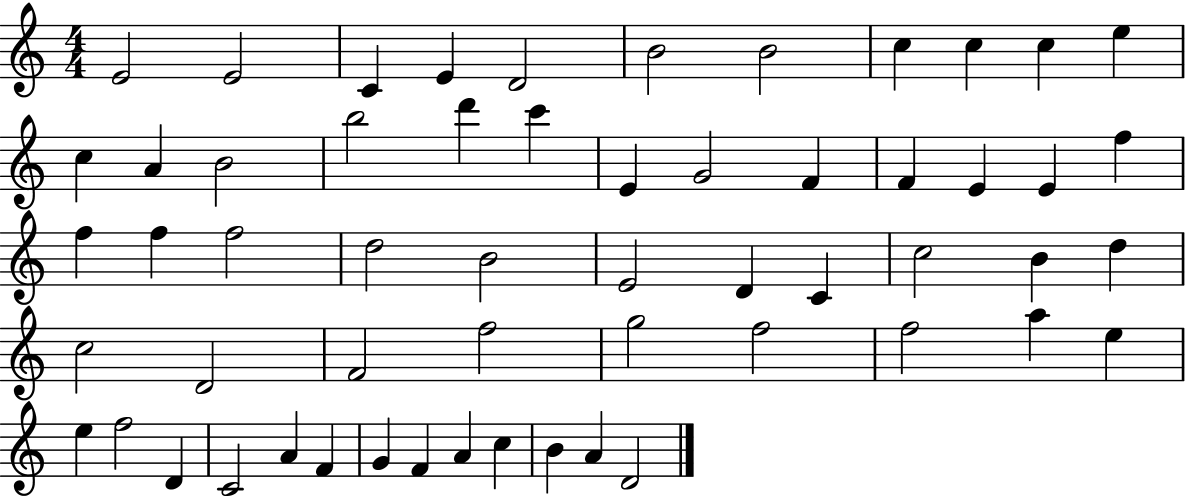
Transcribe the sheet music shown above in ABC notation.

X:1
T:
M:4/4
L:1/8
K:C
E4 E4 | C2 E2 D4 | B4 B4 | c2 c2 c2 e2 |
c2 A2 B4 | b4 d'2 c'2 | E2 G4 F2 | F2 E2 E2 f2 |
f2 f2 f4 | d4 B4 | E4 D2 C2 | c4 B2 d2 |
c4 D4 | F4 f4 | g4 f4 | f4 a2 e2 |
e2 f4 D2 | C4 A2 F2 | G2 F2 A2 c2 | B2 A2 D4 |]